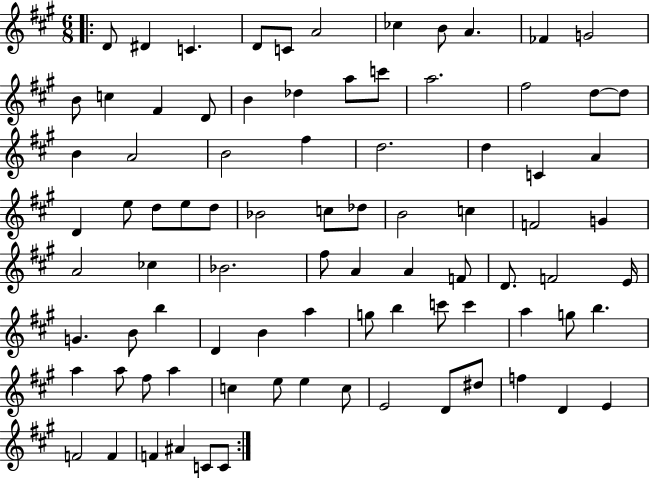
D4/e D#4/q C4/q. D4/e C4/e A4/h Cb5/q B4/e A4/q. Fb4/q G4/h B4/e C5/q F#4/q D4/e B4/q Db5/q A5/e C6/e A5/h. F#5/h D5/e D5/e B4/q A4/h B4/h F#5/q D5/h. D5/q C4/q A4/q D4/q E5/e D5/e E5/e D5/e Bb4/h C5/e Db5/e B4/h C5/q F4/h G4/q A4/h Cb5/q Bb4/h. F#5/e A4/q A4/q F4/e D4/e. F4/h E4/s G4/q. B4/e B5/q D4/q B4/q A5/q G5/e B5/q C6/e C6/q A5/q G5/e B5/q. A5/q A5/e F#5/e A5/q C5/q E5/e E5/q C5/e E4/h D4/e D#5/e F5/q D4/q E4/q F4/h F4/q F4/q A#4/q C4/e C4/e